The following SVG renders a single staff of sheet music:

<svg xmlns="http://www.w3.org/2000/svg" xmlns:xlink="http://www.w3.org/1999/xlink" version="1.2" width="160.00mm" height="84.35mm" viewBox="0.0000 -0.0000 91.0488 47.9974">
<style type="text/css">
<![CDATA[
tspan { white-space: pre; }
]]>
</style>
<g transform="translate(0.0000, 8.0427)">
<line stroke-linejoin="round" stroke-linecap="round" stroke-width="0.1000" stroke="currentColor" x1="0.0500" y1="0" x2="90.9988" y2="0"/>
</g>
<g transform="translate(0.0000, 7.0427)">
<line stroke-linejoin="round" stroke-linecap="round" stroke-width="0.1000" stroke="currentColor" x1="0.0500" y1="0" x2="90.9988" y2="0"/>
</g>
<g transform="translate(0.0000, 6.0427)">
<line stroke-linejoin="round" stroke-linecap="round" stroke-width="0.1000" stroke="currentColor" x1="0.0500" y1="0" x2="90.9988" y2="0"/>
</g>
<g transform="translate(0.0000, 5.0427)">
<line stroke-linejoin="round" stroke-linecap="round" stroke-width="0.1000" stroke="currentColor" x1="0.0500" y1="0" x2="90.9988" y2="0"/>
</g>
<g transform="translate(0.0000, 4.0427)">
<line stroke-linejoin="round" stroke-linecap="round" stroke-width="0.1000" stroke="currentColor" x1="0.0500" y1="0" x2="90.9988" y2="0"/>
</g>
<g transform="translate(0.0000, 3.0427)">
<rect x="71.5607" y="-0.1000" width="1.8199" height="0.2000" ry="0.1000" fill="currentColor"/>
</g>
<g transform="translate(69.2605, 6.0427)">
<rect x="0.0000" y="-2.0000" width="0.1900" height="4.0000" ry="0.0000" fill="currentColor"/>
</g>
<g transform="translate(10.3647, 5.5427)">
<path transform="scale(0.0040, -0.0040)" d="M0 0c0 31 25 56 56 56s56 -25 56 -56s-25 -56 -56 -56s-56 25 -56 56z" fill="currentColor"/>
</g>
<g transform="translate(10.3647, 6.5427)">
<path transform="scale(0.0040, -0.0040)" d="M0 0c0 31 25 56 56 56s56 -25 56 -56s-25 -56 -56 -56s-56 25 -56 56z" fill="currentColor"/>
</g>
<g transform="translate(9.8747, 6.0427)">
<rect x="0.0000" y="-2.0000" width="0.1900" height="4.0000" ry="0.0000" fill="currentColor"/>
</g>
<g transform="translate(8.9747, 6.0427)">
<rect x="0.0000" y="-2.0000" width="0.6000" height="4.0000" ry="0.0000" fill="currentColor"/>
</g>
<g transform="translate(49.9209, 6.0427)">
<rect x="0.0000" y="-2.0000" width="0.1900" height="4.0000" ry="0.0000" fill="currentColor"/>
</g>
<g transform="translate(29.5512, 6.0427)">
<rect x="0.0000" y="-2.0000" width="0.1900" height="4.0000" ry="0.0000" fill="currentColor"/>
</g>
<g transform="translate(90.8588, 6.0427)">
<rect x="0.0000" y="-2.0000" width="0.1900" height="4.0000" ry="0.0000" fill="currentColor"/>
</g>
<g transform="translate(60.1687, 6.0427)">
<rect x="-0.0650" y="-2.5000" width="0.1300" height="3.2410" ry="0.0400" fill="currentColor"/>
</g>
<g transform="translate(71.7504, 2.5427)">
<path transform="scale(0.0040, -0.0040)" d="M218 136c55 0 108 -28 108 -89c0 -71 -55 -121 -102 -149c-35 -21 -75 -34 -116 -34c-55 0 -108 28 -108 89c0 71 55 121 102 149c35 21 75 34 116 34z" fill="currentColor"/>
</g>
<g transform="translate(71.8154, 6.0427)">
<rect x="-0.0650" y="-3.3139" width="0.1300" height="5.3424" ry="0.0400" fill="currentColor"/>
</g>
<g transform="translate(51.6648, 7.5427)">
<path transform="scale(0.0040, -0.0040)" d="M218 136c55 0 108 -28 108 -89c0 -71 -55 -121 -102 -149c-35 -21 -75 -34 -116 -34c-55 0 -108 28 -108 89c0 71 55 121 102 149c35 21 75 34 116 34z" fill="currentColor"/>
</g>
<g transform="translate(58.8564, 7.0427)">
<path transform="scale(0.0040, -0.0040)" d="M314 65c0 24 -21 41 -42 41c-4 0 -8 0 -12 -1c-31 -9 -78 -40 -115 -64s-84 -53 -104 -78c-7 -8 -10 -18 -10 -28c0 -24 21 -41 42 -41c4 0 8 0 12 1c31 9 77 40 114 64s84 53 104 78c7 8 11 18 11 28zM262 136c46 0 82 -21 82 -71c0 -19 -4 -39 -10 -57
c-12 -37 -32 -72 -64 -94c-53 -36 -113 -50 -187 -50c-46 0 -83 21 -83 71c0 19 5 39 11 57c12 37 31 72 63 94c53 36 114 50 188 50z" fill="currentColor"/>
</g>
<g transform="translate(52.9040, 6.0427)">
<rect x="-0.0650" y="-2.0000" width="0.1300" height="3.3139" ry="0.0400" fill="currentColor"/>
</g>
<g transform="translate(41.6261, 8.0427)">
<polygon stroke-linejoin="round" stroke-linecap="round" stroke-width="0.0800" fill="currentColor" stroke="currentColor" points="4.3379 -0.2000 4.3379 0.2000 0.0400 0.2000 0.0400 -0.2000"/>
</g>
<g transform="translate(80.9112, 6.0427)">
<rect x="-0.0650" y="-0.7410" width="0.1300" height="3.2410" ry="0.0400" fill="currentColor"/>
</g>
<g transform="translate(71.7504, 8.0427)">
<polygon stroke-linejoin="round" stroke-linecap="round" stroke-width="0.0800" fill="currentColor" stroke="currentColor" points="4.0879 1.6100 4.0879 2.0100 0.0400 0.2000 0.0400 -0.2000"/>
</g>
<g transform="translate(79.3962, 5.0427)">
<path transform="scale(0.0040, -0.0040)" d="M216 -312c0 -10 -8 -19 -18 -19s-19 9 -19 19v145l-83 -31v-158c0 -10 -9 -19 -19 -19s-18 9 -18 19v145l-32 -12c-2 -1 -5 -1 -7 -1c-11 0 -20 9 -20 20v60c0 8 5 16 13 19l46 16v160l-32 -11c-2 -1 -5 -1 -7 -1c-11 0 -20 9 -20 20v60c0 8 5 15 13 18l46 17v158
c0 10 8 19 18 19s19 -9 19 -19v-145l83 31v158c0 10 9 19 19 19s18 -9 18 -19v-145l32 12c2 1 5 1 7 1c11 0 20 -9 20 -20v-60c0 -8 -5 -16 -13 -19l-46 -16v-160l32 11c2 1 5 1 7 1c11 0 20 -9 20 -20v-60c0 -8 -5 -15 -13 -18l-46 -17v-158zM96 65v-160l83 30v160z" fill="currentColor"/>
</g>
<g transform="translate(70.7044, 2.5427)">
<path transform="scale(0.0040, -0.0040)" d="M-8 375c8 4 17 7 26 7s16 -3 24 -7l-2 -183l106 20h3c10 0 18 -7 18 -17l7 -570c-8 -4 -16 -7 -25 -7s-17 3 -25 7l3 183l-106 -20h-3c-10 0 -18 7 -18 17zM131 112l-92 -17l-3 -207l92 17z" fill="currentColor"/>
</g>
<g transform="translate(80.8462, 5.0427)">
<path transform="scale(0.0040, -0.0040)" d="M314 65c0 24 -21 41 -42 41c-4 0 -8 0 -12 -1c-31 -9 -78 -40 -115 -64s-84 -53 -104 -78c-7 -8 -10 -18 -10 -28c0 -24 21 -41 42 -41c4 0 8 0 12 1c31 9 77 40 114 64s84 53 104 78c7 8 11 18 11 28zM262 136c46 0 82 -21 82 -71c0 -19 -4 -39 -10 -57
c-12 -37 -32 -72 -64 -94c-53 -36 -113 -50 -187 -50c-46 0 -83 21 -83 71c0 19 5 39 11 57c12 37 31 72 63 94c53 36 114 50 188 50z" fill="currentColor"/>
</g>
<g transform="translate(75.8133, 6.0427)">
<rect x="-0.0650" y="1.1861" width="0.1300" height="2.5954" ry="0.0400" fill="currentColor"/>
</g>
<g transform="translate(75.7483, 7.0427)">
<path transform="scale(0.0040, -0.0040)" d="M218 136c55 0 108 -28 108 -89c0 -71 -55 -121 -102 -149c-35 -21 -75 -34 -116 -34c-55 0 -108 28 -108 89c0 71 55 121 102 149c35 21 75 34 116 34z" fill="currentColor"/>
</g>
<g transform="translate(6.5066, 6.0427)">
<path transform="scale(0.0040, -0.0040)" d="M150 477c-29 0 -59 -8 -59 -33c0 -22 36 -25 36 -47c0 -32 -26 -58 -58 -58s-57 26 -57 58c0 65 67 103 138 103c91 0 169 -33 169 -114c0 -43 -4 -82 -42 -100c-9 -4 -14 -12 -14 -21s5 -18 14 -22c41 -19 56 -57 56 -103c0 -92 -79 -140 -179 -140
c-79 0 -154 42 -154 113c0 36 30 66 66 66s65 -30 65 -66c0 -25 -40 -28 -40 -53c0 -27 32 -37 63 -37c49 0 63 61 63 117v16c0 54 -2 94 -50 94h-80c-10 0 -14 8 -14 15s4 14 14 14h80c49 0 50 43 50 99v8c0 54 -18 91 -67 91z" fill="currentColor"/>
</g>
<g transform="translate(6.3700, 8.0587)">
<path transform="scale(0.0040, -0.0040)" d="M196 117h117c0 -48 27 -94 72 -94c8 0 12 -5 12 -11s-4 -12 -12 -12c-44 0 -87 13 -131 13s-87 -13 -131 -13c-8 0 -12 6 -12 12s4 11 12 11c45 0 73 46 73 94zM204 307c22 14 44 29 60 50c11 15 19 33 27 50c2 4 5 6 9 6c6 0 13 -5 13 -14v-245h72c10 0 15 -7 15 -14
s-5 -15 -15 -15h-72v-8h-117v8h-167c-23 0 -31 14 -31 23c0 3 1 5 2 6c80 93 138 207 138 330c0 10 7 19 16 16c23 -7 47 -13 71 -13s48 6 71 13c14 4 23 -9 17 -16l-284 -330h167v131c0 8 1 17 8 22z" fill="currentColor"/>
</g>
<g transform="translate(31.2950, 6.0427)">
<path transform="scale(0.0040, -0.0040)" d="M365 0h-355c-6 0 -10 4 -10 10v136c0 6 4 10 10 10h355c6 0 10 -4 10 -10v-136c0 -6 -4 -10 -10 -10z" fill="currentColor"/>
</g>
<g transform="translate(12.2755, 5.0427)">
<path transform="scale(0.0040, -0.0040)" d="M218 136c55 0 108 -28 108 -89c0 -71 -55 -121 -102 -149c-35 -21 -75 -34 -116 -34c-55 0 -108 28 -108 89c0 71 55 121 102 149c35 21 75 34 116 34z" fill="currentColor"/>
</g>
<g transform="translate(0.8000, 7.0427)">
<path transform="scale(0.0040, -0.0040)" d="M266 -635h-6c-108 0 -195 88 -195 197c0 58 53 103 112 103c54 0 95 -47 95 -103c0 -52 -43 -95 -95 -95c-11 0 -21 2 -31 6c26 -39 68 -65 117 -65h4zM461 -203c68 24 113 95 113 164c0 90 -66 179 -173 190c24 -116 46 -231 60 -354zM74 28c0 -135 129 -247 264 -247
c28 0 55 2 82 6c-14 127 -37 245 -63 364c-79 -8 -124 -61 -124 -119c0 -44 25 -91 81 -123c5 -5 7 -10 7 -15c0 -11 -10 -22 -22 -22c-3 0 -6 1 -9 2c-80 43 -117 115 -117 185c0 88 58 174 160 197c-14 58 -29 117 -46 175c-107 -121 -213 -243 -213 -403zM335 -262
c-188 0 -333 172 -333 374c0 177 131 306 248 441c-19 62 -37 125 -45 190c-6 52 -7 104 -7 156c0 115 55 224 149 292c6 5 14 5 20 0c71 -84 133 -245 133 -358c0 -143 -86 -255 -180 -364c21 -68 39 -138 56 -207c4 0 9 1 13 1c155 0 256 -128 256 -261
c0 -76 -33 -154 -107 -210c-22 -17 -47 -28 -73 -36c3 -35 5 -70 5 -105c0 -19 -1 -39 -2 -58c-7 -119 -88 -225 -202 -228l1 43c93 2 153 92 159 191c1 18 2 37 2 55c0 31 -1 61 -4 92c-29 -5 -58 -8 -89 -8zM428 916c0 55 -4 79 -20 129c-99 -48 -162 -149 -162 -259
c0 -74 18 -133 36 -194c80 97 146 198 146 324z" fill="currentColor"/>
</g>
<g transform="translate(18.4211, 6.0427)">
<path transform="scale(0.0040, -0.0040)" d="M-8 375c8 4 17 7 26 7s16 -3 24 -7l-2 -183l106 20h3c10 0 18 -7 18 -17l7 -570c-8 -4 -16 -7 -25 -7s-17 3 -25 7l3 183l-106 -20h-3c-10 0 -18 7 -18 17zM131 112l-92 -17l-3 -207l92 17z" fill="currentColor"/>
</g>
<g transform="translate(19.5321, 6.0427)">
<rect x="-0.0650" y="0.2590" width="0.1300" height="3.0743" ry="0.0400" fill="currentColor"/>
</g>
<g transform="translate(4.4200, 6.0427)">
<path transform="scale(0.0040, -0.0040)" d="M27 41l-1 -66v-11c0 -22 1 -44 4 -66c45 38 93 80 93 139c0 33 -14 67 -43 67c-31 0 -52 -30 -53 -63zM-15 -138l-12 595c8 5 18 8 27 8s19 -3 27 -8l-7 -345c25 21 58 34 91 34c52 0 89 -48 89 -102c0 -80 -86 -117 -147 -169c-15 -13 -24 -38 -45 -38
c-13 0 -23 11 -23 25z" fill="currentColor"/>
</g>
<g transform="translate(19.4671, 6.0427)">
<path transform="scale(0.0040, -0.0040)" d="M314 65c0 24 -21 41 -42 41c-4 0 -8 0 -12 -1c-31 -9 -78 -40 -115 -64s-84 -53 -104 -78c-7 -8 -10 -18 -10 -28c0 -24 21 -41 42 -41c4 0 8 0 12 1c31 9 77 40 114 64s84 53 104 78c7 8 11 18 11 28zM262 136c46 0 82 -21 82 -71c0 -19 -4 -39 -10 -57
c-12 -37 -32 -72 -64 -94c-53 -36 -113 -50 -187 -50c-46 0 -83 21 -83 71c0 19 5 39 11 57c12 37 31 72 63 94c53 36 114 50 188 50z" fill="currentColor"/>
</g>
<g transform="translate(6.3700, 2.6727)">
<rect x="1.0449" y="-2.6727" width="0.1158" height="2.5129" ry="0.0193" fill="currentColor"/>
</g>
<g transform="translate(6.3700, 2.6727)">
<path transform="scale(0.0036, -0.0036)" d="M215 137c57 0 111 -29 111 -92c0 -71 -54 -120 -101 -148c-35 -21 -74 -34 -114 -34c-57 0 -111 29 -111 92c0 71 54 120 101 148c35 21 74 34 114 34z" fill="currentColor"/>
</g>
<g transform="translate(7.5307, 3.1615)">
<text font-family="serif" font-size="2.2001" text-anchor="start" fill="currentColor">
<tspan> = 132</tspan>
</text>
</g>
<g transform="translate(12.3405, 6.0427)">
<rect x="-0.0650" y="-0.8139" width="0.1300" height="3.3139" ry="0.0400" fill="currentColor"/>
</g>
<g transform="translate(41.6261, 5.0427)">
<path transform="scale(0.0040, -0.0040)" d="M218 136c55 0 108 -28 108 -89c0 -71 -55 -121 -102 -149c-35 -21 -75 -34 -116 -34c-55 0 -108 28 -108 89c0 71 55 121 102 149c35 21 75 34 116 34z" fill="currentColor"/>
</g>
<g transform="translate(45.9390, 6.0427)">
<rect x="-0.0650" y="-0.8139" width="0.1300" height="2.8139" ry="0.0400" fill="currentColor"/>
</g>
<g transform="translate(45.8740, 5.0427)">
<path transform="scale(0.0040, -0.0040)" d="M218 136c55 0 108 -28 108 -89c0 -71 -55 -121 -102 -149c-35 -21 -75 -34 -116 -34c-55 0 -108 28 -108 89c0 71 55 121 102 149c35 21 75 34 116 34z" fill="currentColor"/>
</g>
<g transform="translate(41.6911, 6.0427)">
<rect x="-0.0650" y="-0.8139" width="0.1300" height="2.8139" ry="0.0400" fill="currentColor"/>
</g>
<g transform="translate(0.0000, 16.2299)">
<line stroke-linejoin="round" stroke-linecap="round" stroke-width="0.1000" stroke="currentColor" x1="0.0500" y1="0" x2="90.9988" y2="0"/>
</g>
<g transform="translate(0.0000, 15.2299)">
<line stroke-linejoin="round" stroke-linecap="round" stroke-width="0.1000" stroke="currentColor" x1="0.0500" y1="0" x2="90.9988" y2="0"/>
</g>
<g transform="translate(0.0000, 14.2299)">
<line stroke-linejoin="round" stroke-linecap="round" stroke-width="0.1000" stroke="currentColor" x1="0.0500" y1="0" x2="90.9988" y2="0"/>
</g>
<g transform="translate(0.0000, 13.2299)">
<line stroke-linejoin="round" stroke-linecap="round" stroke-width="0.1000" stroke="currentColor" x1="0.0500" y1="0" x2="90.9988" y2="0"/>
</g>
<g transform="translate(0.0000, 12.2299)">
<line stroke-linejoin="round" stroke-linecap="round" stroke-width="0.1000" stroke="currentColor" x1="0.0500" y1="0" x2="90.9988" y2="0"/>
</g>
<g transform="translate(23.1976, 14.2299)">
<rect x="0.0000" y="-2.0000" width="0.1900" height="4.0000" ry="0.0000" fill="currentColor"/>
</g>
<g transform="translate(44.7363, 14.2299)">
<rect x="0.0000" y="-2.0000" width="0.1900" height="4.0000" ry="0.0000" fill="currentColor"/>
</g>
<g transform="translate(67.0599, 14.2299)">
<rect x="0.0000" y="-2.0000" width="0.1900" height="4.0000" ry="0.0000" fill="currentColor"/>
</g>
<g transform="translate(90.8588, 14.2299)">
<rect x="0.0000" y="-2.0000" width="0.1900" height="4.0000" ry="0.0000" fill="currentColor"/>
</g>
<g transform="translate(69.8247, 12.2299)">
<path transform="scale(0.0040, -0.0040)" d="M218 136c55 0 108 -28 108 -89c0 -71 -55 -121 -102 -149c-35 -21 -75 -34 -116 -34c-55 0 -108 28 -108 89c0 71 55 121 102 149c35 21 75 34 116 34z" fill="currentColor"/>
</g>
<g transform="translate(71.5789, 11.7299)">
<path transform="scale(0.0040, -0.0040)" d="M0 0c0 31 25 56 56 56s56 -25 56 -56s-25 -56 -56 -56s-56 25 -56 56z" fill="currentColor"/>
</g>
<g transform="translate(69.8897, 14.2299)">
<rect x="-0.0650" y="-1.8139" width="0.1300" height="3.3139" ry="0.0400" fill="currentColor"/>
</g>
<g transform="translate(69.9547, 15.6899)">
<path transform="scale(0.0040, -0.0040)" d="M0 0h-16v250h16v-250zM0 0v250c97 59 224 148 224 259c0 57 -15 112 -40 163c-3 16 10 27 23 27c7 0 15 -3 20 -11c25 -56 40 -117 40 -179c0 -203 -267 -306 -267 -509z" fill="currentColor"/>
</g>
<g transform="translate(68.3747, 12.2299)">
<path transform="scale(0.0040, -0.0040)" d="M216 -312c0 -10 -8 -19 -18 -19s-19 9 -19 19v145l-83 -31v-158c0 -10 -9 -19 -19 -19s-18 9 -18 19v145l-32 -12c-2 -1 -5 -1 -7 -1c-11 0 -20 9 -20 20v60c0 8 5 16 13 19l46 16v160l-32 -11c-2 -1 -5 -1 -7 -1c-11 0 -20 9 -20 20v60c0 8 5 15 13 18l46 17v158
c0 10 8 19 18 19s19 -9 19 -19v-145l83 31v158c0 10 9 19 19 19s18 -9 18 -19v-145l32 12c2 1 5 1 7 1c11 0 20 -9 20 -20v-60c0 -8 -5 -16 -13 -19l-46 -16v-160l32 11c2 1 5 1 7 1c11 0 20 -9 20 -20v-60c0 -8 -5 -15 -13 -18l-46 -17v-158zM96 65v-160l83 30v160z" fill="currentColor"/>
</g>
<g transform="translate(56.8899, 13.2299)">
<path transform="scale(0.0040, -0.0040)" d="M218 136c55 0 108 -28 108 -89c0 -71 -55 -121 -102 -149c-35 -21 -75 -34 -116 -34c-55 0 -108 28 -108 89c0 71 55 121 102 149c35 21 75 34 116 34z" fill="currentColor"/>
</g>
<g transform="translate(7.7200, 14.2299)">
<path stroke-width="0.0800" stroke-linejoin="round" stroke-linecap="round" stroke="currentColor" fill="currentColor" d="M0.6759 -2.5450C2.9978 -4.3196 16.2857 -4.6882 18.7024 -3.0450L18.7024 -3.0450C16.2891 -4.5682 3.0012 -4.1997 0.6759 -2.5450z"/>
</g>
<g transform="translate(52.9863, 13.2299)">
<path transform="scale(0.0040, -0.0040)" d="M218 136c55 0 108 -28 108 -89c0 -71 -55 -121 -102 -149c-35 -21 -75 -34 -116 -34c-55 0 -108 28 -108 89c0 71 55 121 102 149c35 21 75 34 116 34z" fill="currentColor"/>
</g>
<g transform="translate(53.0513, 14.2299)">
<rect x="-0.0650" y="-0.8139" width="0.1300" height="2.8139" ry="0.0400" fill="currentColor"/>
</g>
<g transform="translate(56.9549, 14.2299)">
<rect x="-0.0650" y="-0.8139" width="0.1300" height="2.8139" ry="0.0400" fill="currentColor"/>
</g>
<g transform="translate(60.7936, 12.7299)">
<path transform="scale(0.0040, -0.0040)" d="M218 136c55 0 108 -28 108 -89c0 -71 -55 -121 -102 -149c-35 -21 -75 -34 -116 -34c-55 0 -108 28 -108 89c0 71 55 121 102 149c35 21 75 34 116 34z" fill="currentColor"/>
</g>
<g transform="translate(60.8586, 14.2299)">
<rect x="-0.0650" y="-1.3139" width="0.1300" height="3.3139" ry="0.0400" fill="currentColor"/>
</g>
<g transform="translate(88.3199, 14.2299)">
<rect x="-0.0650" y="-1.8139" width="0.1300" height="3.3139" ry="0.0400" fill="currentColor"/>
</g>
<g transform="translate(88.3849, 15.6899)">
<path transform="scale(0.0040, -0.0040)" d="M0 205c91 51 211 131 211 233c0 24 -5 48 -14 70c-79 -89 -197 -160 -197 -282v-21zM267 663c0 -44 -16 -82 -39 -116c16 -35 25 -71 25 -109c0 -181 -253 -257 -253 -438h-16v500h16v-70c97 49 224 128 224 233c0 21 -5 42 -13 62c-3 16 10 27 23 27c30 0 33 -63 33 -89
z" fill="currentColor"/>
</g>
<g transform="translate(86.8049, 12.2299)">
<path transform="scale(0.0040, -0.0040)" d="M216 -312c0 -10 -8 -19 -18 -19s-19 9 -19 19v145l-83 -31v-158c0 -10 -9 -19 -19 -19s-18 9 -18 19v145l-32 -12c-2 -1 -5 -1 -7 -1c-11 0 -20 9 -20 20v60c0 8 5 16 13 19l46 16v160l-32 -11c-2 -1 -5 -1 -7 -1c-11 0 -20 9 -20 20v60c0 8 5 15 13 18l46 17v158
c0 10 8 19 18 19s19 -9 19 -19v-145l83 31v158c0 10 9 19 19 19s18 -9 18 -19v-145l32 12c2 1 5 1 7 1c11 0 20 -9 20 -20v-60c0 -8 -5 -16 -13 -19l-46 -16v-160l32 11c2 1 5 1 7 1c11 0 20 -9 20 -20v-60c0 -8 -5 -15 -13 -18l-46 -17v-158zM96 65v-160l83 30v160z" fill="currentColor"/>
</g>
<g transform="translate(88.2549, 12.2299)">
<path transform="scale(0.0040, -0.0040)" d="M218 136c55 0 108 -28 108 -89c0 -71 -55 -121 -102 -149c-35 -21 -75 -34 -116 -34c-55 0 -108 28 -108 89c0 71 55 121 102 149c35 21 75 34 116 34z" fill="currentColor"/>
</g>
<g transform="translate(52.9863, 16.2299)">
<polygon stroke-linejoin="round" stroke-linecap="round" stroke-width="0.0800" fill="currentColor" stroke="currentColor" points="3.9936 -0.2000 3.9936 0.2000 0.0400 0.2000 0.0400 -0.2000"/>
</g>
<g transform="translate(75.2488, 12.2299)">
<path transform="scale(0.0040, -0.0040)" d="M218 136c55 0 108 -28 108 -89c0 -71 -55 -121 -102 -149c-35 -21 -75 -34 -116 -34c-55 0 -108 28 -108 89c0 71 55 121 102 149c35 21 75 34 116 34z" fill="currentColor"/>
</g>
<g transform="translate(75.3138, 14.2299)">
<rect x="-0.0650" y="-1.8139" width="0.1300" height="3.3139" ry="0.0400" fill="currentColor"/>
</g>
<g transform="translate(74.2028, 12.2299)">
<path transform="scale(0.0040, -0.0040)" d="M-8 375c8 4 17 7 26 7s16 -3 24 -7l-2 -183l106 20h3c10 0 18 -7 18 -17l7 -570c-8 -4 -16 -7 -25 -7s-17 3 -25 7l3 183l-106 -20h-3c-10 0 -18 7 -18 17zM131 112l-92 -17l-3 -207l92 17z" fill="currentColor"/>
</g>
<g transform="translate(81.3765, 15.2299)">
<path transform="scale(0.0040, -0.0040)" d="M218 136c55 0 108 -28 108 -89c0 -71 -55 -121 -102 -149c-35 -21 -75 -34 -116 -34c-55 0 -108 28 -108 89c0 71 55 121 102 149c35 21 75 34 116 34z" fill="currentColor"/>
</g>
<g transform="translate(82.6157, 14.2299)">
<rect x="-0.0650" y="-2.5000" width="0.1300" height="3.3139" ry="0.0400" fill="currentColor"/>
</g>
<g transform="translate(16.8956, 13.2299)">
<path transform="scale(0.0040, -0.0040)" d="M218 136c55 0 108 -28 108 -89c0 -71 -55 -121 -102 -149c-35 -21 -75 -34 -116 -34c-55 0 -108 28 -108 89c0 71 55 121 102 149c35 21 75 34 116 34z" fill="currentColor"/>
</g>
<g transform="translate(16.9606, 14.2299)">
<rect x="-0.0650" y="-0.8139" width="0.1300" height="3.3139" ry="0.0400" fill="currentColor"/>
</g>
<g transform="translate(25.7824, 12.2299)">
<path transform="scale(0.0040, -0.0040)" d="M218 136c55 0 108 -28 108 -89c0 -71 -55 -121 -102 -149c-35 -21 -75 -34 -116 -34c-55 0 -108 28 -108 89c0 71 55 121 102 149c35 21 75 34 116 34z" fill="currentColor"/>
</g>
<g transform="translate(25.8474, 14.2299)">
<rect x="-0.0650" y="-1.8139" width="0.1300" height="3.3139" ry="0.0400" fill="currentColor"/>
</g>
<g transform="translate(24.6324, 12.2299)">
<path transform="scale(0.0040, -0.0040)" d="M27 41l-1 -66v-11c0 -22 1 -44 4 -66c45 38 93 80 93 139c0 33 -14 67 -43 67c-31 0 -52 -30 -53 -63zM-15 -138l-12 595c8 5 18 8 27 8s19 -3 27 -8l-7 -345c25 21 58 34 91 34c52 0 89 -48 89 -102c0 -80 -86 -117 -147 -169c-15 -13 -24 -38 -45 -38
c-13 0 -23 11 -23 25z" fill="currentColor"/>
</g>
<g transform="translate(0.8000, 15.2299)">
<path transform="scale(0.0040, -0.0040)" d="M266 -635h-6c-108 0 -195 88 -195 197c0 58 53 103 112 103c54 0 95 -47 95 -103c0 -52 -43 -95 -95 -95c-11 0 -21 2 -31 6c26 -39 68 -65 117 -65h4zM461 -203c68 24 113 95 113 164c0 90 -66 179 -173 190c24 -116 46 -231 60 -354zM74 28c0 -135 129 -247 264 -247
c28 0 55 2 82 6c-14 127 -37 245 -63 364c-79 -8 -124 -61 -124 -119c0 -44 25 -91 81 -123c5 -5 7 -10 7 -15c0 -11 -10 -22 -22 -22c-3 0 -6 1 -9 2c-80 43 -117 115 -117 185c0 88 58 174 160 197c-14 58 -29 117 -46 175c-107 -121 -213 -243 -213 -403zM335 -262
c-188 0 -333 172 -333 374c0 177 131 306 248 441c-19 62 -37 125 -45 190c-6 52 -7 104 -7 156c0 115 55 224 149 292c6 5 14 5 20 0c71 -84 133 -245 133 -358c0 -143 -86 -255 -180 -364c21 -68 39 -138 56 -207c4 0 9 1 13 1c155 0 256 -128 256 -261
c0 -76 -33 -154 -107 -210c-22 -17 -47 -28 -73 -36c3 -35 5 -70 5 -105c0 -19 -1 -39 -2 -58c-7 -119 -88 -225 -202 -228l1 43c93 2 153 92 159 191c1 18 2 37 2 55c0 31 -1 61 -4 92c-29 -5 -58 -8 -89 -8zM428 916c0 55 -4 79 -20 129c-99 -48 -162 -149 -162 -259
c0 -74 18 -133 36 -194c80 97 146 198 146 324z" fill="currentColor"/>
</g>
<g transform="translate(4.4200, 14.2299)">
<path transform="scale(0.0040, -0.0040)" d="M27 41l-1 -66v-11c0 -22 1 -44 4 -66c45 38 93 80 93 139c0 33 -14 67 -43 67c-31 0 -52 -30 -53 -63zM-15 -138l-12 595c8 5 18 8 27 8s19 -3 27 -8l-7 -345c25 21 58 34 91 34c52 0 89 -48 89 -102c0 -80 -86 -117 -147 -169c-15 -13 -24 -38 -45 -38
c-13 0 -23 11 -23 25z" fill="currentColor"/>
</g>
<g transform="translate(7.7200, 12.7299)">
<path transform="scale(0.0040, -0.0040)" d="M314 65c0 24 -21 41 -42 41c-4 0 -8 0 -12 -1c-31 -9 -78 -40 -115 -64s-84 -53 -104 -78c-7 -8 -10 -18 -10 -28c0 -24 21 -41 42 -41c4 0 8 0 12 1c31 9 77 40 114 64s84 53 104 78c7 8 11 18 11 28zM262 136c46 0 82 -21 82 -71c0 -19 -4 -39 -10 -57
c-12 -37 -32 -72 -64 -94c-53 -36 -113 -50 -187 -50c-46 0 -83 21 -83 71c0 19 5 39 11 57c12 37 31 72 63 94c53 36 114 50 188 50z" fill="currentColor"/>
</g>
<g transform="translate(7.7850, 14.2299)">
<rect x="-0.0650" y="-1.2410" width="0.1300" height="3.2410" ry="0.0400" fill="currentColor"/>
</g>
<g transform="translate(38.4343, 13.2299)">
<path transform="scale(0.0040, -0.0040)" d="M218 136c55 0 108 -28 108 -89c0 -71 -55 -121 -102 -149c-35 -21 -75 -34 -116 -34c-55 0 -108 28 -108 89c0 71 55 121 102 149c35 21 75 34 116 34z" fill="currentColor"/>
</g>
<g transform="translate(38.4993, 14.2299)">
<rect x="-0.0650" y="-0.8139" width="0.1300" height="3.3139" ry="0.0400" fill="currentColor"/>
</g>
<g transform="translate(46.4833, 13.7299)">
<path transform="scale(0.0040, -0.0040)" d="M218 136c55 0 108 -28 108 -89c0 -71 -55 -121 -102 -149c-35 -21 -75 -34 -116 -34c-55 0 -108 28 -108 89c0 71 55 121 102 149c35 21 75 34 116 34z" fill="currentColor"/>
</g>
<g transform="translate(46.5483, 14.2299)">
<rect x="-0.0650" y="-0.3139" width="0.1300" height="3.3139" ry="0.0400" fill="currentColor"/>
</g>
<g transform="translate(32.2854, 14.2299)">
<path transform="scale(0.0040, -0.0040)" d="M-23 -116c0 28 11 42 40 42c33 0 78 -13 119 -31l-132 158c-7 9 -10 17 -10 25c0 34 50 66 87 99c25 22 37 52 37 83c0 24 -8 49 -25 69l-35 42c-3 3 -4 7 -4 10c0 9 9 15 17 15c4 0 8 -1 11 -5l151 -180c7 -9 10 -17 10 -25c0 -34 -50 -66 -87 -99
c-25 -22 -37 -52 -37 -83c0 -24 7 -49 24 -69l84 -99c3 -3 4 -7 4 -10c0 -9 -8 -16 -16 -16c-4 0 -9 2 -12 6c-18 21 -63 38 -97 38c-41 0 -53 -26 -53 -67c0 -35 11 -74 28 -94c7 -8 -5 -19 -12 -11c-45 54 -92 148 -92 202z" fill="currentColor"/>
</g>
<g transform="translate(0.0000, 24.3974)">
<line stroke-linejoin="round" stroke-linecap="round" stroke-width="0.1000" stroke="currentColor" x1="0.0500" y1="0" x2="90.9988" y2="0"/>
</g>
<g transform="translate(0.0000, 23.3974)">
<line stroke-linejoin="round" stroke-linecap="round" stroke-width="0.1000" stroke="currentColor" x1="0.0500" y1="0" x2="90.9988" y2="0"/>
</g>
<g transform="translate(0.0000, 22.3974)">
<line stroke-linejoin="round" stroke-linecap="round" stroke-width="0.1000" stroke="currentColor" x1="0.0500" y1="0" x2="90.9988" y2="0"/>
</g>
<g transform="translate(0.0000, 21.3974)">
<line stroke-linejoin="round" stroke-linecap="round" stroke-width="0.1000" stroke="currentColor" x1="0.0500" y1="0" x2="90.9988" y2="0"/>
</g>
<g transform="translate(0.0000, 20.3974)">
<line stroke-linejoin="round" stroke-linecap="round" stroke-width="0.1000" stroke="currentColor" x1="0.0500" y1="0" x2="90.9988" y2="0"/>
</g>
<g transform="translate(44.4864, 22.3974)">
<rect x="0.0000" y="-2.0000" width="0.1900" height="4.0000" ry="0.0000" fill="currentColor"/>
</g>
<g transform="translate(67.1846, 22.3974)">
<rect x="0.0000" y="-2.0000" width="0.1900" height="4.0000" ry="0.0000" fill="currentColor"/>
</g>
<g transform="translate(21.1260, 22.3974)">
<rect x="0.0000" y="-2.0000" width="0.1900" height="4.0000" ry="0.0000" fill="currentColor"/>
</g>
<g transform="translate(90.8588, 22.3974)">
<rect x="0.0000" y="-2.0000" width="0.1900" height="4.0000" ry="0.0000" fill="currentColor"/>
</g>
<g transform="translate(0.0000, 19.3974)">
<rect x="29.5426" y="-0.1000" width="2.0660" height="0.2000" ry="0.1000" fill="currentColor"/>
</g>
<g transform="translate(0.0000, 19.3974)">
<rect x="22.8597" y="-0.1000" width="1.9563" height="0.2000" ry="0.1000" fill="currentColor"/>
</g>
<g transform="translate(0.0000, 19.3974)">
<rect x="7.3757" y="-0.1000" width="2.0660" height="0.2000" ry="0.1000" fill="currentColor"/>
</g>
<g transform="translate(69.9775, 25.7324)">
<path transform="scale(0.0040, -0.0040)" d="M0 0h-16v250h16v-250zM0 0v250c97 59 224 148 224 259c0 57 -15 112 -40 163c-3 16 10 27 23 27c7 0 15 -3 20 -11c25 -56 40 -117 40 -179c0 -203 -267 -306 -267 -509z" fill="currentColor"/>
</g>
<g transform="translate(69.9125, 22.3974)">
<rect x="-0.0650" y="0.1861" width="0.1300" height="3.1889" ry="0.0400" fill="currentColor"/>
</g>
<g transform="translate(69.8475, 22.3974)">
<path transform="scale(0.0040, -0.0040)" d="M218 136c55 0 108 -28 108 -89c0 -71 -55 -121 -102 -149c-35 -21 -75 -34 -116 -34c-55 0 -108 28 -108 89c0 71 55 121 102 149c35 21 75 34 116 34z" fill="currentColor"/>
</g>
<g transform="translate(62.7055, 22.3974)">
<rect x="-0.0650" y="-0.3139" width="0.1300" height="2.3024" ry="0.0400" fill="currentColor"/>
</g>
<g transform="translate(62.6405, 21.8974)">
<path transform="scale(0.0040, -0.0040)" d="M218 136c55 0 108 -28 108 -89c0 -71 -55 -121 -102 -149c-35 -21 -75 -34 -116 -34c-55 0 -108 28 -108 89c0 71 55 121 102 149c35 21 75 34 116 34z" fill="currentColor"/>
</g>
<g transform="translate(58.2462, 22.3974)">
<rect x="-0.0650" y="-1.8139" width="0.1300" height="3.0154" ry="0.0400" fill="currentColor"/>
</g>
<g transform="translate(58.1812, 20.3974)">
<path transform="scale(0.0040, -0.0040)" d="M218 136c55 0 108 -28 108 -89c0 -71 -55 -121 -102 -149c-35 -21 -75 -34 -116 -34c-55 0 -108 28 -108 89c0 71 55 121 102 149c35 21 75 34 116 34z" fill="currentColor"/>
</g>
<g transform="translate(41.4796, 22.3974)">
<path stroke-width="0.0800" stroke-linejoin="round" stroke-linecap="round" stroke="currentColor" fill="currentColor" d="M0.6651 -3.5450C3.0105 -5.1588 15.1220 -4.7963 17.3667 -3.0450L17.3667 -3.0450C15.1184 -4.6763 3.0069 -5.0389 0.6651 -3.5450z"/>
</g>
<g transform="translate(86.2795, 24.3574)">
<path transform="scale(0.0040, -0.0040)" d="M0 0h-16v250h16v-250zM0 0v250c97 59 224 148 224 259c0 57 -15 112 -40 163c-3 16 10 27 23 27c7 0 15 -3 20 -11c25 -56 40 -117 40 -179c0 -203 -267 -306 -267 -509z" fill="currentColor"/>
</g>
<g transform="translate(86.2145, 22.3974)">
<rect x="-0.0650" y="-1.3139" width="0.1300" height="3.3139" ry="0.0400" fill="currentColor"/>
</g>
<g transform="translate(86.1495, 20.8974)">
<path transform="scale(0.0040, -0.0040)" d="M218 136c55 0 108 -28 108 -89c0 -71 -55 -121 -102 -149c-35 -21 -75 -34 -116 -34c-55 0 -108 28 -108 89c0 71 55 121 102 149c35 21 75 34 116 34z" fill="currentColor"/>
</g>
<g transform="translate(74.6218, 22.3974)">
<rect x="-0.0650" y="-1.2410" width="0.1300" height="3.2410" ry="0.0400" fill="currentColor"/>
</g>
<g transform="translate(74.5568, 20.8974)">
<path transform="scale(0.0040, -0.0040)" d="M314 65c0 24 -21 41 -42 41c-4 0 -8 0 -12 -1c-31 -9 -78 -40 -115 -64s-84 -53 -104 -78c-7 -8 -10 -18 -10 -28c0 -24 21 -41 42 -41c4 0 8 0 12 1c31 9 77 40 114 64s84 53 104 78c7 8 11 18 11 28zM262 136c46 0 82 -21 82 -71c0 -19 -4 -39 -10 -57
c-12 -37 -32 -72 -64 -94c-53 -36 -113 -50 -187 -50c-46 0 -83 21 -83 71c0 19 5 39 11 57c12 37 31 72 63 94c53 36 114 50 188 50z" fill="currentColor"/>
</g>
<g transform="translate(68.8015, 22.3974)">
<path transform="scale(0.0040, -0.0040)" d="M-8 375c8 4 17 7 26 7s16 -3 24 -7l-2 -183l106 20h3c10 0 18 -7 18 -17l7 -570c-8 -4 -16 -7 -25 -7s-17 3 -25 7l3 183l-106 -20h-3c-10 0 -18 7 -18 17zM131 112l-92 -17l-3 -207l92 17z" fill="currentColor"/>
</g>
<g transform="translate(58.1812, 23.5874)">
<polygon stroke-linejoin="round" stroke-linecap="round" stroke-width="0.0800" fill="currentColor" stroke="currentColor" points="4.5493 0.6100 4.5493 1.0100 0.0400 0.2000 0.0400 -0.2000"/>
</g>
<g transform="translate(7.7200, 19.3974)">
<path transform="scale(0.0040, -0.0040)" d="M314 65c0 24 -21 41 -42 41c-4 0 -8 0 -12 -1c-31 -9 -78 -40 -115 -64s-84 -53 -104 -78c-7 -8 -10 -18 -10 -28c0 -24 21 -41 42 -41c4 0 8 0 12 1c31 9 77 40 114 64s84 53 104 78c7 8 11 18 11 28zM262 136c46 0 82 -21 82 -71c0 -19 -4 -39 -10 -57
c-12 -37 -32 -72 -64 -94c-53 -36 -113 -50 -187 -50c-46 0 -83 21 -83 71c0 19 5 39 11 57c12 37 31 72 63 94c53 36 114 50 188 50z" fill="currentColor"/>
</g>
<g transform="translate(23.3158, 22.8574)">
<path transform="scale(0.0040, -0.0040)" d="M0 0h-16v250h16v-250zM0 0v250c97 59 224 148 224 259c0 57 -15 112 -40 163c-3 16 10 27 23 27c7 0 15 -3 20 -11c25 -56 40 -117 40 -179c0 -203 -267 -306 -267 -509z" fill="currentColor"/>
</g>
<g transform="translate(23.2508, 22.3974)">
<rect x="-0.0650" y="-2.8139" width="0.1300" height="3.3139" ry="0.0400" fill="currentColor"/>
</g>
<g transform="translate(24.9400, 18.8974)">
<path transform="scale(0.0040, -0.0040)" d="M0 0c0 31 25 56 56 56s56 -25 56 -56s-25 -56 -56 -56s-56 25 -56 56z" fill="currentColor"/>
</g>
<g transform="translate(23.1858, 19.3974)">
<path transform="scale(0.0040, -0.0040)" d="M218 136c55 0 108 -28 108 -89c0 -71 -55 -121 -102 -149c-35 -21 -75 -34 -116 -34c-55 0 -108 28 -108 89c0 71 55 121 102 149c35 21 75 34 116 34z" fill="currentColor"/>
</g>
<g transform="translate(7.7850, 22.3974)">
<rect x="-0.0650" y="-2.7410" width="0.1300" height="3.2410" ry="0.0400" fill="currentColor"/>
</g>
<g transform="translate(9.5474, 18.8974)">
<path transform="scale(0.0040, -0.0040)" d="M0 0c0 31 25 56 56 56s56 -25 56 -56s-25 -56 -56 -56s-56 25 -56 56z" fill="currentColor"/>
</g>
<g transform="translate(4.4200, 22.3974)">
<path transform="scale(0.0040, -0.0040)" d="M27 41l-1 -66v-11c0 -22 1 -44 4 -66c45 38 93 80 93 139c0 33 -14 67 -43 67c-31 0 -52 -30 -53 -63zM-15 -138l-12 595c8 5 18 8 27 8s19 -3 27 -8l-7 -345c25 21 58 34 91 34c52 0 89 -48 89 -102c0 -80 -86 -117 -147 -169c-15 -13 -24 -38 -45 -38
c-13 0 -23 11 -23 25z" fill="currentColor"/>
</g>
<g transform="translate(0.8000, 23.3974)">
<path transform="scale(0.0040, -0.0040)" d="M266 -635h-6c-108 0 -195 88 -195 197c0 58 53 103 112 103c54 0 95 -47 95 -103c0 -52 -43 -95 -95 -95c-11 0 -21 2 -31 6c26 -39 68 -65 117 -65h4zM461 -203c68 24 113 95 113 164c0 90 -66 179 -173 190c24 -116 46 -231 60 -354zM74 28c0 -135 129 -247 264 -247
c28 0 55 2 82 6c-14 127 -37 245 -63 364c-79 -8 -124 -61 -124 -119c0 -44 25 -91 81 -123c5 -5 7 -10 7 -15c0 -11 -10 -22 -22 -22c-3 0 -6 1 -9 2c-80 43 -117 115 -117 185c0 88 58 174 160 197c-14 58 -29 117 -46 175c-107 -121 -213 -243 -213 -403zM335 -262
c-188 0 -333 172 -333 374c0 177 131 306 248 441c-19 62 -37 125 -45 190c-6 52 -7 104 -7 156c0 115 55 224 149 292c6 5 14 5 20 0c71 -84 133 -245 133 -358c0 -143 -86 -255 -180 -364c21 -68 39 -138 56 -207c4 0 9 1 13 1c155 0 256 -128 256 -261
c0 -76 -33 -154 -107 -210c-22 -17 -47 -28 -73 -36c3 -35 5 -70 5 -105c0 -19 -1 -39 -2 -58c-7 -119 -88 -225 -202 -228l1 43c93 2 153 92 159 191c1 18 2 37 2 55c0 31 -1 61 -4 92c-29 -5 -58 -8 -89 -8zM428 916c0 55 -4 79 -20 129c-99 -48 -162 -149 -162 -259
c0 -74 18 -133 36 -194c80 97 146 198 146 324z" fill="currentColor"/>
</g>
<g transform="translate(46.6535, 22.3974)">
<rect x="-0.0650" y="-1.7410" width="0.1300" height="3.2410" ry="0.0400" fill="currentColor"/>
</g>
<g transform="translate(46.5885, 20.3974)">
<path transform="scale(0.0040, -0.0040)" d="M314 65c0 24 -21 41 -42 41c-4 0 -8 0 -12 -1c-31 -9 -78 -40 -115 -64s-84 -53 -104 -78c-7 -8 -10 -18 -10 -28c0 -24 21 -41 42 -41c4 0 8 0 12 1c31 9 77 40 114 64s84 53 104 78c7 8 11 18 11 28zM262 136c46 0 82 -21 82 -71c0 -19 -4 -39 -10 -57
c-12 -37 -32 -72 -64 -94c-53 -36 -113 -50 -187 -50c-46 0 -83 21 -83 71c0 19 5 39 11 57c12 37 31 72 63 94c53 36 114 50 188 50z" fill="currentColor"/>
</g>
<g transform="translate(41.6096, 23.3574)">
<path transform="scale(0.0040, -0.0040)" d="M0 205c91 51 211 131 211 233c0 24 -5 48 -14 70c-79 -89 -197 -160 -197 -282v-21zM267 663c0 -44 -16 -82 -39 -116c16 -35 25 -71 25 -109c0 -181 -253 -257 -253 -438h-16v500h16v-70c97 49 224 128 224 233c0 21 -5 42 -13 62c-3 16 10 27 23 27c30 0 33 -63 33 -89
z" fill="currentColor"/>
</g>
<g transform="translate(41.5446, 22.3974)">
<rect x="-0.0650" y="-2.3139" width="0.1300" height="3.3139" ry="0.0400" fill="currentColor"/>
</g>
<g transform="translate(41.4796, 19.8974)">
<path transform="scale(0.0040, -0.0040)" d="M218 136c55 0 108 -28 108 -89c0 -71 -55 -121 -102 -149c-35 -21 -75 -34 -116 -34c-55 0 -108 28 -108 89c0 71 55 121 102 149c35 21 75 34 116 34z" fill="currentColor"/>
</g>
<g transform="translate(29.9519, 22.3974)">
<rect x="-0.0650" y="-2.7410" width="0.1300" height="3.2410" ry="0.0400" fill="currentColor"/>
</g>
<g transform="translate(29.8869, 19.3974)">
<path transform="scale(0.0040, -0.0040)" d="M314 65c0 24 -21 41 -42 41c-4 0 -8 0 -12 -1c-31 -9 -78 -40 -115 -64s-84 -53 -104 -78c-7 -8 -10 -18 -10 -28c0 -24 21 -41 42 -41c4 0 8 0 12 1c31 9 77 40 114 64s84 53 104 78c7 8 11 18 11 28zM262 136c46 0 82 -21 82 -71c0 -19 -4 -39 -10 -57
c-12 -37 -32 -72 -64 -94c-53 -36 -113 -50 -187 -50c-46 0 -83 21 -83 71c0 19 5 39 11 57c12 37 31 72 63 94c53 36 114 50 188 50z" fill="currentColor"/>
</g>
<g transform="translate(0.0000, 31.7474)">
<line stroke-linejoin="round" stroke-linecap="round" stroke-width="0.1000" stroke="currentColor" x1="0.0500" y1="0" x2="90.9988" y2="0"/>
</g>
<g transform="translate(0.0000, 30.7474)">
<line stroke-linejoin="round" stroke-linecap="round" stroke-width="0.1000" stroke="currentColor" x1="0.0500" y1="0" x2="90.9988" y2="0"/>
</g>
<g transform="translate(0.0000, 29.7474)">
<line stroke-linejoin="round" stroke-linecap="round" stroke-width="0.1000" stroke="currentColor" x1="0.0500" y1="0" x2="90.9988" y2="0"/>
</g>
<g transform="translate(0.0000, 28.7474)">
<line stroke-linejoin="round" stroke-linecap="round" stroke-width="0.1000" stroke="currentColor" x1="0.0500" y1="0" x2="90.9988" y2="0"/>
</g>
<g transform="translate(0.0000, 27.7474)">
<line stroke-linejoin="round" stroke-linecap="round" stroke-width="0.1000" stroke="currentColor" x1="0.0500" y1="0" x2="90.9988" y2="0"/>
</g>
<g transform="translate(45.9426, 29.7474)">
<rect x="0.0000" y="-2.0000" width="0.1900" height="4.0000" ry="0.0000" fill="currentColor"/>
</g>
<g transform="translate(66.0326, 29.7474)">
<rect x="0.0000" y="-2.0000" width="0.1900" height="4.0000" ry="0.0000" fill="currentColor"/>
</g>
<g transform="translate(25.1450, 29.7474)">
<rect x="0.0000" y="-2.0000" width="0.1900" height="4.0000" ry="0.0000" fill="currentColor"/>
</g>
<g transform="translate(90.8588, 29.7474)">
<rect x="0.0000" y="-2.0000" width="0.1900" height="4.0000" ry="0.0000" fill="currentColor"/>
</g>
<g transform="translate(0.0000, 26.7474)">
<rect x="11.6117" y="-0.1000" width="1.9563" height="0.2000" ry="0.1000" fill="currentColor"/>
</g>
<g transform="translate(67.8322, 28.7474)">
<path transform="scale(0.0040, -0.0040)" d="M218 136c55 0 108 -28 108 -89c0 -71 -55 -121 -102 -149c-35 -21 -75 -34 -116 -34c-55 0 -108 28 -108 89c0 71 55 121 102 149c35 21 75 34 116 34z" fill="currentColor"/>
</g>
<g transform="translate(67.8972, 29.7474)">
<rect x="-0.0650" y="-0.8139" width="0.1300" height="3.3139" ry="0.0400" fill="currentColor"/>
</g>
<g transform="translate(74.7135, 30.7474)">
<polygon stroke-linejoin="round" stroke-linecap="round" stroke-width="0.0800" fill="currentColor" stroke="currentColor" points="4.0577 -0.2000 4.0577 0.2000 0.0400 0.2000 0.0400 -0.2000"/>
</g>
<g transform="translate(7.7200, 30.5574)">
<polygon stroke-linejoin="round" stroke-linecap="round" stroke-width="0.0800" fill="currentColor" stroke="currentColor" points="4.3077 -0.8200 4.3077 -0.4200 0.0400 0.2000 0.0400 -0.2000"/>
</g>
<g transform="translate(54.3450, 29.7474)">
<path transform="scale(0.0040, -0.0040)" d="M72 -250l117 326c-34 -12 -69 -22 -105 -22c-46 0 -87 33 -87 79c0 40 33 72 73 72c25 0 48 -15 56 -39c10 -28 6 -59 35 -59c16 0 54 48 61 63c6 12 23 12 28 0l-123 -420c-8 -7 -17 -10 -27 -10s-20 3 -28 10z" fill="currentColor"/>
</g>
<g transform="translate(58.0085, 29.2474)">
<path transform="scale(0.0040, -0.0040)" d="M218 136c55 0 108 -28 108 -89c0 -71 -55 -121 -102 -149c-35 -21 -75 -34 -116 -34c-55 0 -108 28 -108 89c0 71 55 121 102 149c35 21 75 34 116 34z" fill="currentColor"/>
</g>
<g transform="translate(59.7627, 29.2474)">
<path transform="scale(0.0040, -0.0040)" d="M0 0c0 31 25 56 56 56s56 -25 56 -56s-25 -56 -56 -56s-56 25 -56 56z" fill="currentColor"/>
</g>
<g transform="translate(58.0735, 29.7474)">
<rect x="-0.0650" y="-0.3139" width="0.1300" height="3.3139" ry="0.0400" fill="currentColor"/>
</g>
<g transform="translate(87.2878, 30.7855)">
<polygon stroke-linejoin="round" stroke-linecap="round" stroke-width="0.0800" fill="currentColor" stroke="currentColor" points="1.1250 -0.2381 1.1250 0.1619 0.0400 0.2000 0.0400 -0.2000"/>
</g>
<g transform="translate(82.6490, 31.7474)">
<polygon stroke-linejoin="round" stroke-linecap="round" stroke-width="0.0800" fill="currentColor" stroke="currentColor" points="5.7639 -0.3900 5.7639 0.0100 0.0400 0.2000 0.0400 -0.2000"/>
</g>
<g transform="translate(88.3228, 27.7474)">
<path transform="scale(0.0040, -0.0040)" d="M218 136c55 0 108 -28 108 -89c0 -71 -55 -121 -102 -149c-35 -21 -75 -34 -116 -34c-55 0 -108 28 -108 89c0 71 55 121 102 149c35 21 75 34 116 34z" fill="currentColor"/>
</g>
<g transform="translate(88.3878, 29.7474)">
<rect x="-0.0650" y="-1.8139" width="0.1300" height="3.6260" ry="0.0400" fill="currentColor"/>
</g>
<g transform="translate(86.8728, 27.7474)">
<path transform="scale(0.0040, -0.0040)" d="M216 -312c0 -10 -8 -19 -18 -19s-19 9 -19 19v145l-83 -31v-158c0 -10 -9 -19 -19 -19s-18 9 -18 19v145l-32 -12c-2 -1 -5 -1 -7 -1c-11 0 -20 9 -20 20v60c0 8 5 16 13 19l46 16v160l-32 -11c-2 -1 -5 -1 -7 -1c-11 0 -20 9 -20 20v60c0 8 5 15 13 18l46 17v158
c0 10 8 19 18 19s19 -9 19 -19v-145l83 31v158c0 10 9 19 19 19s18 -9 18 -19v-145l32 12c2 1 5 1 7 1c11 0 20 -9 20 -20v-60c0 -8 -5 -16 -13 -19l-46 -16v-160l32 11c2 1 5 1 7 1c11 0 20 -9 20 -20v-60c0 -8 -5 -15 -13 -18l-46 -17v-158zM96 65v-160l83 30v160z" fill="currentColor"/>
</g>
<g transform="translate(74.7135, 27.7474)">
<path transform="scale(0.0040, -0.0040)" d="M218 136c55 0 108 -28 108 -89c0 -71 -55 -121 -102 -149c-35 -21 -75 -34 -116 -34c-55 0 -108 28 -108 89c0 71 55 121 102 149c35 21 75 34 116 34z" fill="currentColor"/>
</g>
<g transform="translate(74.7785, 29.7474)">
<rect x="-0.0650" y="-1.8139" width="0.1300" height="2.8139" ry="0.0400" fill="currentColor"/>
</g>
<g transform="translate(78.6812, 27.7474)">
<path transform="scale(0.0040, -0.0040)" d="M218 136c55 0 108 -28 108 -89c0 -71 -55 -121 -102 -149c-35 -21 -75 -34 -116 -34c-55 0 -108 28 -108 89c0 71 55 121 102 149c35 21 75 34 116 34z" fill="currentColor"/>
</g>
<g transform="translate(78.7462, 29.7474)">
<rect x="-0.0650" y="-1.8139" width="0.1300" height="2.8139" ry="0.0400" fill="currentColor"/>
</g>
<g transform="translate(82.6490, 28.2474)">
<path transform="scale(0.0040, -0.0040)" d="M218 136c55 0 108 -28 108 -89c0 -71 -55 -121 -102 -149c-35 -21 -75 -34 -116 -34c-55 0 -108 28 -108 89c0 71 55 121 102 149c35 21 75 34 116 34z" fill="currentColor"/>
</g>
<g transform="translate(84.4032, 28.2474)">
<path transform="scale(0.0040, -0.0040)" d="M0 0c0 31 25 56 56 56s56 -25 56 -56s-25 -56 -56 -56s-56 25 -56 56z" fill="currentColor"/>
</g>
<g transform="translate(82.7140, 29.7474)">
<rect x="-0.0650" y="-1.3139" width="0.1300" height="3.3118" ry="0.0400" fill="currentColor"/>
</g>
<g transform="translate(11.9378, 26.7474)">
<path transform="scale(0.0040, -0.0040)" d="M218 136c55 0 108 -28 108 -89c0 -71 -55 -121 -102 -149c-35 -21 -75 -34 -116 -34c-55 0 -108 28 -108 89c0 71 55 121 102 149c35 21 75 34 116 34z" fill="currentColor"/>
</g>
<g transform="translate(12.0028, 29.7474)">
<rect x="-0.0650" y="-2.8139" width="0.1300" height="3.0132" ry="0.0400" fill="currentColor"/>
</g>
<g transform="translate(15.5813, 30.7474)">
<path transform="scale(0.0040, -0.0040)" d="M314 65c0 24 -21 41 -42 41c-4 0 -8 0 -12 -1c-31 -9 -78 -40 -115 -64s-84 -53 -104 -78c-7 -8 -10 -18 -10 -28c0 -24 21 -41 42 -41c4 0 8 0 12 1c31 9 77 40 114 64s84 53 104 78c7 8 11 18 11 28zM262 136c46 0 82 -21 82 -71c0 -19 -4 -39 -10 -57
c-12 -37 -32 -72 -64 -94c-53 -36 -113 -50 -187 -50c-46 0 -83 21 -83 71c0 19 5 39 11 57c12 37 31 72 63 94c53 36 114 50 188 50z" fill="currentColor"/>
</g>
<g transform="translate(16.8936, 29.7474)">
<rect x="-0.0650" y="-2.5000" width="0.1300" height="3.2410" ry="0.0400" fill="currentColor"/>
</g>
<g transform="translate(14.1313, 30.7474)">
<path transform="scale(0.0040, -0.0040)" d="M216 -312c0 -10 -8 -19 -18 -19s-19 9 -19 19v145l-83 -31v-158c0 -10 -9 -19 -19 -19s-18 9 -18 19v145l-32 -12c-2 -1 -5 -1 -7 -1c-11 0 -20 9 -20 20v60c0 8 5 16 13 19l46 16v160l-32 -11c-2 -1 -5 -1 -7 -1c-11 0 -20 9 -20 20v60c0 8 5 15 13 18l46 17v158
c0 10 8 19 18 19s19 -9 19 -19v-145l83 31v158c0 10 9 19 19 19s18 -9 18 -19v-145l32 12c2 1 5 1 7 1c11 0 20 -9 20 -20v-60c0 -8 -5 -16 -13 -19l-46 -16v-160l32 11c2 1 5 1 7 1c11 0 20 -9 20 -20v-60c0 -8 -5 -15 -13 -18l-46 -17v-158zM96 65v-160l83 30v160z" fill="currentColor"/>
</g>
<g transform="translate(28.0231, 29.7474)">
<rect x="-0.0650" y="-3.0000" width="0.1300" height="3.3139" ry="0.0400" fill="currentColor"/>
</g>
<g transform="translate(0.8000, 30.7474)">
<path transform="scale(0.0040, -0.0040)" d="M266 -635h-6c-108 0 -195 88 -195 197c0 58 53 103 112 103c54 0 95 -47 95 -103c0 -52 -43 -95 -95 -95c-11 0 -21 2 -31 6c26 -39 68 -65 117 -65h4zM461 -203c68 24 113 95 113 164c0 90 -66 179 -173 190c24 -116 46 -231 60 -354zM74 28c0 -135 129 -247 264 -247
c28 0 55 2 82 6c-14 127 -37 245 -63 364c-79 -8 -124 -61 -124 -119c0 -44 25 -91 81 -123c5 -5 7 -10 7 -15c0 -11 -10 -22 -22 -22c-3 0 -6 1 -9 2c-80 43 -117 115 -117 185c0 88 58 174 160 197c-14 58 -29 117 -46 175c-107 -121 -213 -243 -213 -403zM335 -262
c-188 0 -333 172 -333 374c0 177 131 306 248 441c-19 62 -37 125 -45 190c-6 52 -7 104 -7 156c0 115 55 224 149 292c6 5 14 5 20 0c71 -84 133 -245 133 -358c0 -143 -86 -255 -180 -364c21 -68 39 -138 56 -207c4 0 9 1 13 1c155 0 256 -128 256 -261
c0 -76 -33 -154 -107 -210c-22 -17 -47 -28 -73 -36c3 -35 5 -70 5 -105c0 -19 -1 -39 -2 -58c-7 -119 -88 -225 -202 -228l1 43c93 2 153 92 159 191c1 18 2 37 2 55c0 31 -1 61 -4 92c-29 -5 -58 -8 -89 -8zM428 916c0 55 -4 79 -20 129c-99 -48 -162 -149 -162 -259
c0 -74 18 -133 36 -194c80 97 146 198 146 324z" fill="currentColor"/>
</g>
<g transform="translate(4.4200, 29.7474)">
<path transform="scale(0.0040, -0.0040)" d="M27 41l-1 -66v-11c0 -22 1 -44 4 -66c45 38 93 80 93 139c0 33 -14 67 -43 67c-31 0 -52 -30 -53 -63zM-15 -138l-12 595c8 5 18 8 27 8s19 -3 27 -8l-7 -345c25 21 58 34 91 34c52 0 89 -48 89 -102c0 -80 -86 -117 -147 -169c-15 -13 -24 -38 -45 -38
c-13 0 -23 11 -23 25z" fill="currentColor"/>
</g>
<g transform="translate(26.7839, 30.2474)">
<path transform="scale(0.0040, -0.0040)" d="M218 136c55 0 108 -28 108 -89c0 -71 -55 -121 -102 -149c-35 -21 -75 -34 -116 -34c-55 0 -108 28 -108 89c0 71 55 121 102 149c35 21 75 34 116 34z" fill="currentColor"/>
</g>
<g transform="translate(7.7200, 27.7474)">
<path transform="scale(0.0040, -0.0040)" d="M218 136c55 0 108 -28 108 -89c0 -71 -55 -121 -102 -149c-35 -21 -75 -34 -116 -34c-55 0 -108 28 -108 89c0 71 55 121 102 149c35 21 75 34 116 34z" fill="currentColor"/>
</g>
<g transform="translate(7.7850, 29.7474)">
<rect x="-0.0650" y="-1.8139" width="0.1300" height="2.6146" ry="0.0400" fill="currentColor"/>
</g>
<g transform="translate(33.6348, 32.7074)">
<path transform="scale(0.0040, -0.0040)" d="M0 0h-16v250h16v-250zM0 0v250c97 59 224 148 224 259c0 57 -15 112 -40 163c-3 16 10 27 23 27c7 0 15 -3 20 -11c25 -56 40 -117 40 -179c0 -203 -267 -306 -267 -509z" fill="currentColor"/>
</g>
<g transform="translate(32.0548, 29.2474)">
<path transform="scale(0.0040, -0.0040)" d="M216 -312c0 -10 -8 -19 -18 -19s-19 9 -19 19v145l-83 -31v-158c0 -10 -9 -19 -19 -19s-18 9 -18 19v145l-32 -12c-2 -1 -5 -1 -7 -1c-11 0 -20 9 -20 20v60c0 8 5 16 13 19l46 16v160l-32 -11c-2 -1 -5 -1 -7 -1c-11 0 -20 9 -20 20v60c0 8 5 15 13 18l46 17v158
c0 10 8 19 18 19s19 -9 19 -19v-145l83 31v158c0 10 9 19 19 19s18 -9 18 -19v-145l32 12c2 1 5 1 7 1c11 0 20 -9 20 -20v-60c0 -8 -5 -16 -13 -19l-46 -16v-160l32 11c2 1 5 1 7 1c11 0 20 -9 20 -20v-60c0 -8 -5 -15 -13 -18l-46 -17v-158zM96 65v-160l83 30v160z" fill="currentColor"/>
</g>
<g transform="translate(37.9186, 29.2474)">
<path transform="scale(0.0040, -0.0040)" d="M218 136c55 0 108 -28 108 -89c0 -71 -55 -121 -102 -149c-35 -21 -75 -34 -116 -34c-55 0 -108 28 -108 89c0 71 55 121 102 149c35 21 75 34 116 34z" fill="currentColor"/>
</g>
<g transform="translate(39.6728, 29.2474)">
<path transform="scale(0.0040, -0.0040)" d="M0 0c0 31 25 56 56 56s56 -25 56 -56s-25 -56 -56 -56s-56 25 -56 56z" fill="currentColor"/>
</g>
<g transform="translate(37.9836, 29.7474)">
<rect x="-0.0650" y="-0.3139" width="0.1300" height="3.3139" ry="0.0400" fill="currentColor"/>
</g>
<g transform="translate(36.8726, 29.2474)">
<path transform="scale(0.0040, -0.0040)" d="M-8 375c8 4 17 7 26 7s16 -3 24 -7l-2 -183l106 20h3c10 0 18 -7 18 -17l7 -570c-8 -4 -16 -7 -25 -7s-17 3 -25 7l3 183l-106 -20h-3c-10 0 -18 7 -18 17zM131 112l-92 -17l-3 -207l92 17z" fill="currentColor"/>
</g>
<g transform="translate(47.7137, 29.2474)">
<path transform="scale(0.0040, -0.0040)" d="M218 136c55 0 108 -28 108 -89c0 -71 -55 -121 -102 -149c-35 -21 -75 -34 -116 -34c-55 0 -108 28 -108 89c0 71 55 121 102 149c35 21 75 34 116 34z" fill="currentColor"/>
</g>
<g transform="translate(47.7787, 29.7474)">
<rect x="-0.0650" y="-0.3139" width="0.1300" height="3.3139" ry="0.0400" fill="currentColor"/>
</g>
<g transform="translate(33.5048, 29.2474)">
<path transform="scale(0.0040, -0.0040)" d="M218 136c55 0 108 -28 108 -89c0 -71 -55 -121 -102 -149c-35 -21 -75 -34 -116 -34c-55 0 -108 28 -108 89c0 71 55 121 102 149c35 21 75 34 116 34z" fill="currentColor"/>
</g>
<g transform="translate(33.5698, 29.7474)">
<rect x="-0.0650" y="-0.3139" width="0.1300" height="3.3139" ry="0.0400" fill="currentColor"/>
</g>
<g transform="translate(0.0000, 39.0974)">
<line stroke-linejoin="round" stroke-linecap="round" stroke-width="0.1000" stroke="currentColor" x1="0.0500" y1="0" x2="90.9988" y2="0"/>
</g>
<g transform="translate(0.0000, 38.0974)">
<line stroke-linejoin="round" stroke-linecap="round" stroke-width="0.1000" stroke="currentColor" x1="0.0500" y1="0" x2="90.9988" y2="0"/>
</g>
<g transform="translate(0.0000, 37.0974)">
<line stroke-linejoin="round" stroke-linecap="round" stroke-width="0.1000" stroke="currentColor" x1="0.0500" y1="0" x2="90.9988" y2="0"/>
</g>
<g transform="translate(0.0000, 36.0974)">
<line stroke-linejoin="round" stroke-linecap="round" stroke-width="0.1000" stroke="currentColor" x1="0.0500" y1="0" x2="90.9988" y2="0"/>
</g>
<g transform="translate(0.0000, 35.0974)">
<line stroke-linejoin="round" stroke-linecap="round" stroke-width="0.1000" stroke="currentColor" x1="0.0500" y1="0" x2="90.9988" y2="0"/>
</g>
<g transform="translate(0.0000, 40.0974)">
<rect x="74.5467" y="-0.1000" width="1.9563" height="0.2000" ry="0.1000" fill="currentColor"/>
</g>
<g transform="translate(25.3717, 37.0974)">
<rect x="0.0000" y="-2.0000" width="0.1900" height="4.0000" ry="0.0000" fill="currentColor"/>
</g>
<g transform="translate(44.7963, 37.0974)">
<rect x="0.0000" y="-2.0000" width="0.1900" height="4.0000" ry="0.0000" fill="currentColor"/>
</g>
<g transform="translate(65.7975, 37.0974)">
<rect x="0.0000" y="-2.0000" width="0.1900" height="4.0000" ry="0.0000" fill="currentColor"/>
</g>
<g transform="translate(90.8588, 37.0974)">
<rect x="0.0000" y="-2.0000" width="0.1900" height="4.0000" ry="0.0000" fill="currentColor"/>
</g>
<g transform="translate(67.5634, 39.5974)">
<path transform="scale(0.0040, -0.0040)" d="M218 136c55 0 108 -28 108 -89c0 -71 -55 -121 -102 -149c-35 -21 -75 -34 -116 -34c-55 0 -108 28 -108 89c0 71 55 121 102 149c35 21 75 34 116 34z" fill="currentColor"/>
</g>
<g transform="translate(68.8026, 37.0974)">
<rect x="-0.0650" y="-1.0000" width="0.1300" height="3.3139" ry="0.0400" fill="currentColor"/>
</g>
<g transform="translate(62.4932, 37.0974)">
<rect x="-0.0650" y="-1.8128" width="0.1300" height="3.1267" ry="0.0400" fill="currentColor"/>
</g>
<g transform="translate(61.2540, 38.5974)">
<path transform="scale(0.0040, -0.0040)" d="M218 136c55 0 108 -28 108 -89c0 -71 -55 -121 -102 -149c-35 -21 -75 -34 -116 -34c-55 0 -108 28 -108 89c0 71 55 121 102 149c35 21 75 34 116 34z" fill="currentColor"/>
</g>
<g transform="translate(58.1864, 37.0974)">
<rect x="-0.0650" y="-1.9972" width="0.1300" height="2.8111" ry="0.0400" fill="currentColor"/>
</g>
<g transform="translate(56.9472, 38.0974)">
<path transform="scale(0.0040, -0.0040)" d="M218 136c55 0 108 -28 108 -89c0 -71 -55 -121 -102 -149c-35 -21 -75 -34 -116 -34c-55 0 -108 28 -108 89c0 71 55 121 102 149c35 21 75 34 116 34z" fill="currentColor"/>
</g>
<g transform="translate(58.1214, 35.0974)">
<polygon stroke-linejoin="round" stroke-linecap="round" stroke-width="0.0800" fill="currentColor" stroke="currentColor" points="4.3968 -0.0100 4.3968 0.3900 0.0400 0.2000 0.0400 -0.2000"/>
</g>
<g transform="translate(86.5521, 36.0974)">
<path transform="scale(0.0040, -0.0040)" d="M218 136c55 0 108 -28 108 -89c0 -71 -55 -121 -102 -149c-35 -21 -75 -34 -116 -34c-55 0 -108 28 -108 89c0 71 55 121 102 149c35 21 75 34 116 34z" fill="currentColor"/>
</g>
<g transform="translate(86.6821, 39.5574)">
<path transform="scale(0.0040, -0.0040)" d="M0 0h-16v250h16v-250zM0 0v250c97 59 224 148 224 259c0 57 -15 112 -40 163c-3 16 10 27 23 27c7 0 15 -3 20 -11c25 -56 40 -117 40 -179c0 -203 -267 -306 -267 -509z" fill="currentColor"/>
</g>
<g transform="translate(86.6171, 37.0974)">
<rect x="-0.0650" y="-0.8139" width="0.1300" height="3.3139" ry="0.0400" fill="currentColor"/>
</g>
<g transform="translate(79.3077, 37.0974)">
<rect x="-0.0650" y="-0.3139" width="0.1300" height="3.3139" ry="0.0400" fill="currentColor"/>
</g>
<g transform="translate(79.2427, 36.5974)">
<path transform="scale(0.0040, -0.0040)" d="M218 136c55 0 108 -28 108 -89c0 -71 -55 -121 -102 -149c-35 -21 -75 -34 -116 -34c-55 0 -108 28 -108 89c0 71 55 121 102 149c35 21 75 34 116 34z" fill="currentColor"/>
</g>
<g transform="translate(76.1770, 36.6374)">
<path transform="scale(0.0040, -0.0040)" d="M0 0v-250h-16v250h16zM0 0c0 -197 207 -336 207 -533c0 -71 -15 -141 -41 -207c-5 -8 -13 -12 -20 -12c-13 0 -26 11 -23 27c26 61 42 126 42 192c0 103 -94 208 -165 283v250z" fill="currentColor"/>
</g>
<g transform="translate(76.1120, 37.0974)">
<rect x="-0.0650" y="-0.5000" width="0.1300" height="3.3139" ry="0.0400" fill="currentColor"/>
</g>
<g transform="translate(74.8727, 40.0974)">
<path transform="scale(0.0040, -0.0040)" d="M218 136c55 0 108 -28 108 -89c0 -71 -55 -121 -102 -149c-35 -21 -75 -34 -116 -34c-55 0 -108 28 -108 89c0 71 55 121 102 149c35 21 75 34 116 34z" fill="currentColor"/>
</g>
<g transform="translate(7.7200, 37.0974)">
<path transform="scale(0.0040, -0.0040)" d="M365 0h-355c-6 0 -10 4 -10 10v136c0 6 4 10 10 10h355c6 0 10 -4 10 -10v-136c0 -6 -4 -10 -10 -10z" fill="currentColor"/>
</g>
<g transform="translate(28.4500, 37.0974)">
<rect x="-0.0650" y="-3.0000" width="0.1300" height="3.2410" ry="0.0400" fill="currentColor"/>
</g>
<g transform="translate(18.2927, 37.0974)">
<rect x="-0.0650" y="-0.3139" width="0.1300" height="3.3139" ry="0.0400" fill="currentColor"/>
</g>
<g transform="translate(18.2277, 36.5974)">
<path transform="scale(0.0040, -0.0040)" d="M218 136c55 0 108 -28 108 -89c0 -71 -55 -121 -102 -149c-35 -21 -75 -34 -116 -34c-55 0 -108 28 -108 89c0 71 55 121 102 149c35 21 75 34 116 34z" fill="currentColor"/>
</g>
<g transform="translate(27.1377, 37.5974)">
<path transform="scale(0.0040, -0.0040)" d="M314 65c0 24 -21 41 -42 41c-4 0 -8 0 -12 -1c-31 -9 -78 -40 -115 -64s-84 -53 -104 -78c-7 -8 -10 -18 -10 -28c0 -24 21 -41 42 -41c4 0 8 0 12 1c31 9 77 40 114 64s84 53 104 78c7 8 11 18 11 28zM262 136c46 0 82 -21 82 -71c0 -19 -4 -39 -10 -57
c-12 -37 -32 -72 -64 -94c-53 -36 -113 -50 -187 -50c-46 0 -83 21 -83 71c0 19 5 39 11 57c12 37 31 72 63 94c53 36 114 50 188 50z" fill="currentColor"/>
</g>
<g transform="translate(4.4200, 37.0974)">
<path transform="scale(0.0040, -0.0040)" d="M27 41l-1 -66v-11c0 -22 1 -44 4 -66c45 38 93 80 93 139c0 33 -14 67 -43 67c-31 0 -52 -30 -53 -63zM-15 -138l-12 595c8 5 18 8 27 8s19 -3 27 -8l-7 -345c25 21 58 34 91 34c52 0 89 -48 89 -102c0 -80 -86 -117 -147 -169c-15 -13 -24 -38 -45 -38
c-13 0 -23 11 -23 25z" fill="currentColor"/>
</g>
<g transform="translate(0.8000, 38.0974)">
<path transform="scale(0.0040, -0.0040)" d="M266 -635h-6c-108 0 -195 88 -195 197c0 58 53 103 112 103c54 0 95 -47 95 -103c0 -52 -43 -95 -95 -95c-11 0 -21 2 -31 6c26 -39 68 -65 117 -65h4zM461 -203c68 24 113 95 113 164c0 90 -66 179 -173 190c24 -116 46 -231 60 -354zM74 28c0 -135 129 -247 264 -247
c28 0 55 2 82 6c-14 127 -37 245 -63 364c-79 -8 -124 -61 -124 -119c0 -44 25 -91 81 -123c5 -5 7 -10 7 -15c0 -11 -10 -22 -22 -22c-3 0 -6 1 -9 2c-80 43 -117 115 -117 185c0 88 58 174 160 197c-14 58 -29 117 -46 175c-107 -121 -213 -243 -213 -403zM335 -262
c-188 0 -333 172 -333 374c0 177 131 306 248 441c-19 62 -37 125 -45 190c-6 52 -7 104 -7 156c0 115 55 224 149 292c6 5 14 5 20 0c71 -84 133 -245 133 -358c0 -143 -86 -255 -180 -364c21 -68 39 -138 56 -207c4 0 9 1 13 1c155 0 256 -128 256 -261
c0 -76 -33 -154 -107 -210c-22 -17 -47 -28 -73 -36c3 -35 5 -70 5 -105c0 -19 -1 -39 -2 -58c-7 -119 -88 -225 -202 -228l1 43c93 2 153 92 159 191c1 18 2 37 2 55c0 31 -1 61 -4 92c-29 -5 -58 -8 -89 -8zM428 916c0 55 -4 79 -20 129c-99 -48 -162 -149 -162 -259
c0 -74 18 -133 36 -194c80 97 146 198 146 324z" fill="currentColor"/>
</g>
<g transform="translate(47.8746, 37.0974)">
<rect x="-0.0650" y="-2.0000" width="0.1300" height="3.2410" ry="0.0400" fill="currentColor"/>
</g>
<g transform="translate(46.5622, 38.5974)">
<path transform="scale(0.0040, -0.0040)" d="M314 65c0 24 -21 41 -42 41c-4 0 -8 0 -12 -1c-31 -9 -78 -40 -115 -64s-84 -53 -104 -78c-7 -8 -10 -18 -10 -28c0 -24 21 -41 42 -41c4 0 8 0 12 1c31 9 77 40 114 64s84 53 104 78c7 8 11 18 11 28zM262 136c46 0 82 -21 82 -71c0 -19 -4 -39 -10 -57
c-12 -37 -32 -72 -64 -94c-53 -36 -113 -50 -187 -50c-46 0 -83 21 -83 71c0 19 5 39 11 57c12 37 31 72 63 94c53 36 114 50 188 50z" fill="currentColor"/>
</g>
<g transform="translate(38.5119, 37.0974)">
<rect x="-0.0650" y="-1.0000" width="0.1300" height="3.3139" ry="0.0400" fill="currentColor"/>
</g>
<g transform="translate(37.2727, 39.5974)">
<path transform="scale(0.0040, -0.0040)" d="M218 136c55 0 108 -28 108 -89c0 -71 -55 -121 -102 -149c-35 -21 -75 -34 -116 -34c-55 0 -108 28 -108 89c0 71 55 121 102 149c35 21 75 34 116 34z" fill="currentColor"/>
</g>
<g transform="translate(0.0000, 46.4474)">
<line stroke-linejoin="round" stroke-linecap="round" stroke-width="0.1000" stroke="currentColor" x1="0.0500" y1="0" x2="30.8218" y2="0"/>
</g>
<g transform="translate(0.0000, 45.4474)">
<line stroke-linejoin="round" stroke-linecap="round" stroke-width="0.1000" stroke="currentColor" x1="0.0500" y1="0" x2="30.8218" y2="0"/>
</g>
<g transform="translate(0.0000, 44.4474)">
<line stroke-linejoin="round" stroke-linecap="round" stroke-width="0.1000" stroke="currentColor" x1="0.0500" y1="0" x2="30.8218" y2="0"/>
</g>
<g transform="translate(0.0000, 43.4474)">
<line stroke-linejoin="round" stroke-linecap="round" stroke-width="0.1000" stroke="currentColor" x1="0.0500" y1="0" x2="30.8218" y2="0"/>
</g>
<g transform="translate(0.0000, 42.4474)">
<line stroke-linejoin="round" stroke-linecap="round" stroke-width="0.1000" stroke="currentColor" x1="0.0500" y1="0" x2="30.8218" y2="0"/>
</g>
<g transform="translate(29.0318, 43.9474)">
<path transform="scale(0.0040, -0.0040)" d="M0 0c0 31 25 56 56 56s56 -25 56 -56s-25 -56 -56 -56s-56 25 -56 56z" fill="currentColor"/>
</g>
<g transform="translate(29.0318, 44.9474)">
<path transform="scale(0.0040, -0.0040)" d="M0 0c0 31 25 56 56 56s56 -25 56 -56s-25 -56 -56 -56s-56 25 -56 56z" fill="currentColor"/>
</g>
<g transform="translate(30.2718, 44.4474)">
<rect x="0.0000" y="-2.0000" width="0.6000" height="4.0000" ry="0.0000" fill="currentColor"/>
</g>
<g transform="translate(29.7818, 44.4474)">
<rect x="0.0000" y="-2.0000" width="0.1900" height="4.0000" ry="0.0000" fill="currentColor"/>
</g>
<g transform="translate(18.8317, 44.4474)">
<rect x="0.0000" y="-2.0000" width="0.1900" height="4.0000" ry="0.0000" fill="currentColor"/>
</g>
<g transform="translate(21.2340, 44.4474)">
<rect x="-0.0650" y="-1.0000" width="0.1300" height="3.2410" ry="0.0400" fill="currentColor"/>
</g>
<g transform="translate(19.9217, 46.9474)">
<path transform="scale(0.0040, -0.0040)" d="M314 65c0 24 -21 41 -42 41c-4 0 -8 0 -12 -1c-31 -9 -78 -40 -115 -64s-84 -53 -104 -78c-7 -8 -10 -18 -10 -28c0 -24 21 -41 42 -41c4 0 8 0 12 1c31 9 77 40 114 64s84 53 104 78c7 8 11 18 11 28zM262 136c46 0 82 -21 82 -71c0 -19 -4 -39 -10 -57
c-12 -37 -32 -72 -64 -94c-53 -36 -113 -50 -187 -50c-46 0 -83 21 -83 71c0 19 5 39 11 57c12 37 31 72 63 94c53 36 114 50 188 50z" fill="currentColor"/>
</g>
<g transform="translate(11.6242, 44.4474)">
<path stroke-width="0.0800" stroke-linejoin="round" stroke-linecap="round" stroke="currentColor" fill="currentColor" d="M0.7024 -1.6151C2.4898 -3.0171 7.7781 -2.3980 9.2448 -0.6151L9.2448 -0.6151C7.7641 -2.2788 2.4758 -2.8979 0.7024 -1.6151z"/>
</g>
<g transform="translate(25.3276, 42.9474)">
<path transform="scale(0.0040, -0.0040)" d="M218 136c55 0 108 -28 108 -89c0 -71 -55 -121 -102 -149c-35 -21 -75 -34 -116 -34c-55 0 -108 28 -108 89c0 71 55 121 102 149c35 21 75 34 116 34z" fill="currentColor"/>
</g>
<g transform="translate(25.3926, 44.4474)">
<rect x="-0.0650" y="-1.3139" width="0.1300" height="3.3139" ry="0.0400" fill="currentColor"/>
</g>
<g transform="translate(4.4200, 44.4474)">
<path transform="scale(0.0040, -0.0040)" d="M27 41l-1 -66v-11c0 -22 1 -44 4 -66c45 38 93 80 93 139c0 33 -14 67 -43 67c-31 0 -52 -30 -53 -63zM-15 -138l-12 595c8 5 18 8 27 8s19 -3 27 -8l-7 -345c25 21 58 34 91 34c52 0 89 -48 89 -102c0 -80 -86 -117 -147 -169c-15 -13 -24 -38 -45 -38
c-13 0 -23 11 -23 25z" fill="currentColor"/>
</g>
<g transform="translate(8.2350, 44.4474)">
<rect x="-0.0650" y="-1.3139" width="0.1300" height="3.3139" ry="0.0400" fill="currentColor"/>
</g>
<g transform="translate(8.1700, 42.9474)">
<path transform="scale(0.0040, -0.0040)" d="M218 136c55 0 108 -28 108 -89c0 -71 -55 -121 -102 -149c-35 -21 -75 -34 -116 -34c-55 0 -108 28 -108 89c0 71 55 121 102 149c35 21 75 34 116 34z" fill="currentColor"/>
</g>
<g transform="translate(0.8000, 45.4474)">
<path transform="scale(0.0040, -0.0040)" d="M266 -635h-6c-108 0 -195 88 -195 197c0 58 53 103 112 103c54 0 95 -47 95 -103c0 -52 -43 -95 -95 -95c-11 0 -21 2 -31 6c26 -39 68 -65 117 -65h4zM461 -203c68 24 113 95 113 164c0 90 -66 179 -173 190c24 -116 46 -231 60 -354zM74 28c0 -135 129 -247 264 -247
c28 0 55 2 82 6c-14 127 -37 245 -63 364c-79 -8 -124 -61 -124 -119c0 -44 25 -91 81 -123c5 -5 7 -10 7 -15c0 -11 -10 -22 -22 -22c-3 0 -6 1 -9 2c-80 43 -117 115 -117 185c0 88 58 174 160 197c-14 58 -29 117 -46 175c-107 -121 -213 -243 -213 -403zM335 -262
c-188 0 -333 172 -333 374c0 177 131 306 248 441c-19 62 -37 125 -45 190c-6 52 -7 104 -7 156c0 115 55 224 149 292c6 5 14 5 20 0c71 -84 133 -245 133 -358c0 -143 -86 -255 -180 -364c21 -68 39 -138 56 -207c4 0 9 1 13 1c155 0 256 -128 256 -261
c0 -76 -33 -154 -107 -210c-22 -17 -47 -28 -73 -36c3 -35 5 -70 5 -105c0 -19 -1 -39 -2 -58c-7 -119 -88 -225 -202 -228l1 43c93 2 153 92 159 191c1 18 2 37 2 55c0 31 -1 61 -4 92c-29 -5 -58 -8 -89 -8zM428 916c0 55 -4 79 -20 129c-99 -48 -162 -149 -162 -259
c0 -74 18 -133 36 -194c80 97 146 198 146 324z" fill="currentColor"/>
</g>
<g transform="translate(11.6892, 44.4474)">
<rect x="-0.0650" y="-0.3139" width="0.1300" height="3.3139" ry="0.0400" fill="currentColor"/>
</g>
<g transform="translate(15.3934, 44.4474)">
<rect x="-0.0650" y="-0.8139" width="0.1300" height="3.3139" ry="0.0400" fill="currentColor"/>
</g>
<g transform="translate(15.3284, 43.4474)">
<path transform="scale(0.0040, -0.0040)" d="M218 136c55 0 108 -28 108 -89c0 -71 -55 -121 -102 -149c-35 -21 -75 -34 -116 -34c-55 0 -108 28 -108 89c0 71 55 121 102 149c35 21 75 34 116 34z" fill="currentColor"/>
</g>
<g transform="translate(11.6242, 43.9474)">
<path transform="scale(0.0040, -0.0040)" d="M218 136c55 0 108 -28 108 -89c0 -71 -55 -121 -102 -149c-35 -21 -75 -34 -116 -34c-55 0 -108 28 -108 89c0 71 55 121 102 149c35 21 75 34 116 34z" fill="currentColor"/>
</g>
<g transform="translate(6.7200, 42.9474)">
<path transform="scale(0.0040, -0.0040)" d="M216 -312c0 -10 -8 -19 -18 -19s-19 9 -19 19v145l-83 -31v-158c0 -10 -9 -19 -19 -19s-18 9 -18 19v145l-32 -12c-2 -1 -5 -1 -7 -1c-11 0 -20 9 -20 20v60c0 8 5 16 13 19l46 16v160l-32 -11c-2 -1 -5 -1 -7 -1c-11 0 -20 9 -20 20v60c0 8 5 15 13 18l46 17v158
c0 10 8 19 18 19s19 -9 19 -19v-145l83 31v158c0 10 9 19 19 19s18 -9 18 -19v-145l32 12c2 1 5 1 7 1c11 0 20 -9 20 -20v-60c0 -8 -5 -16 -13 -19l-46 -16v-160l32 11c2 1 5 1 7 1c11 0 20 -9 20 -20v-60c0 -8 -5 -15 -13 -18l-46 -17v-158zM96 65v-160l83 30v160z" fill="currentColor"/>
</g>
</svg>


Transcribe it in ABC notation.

X:1
T:
M:3/4
L:1/8
Q:1/4=132
K:F
|: d2 =B4 | z4 d d | F2 G4 | =b G ^d4 |
(e4 d2 | _f2) z2 d2 | c2 d d e2 | ^f3/2 =f2 G2 ^f/2 |
a6 | a3/2 a4 (g/2 | f4 f) c | =B e4 e |
f a ^G4 | A2 ^c =c3 | c2 z c3 | d2 f f e3/2 ^f/2 |
z4 c2 | A4 D2 | F4 G F | D2 C c2 d |
^e2 (c2 d2 | D4) e2 :|